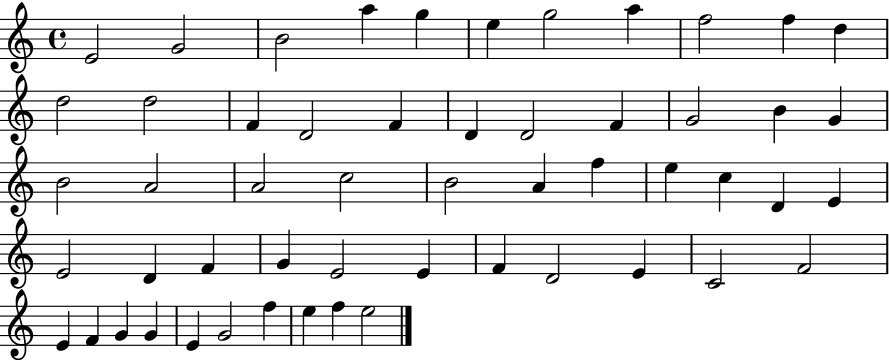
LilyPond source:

{
  \clef treble
  \time 4/4
  \defaultTimeSignature
  \key c \major
  e'2 g'2 | b'2 a''4 g''4 | e''4 g''2 a''4 | f''2 f''4 d''4 | \break d''2 d''2 | f'4 d'2 f'4 | d'4 d'2 f'4 | g'2 b'4 g'4 | \break b'2 a'2 | a'2 c''2 | b'2 a'4 f''4 | e''4 c''4 d'4 e'4 | \break e'2 d'4 f'4 | g'4 e'2 e'4 | f'4 d'2 e'4 | c'2 f'2 | \break e'4 f'4 g'4 g'4 | e'4 g'2 f''4 | e''4 f''4 e''2 | \bar "|."
}